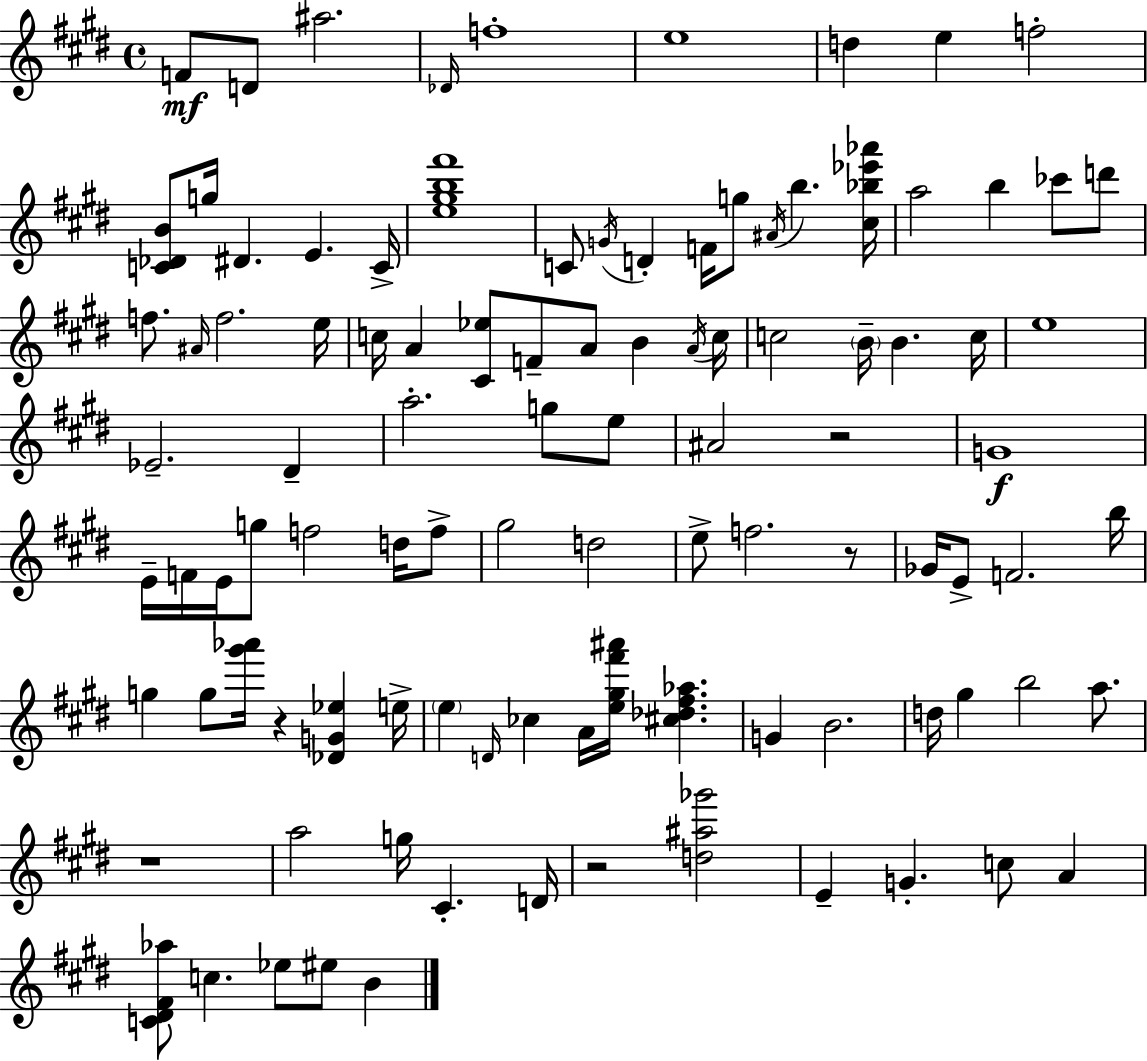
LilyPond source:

{
  \clef treble
  \time 4/4
  \defaultTimeSignature
  \key e \major
  f'8\mf d'8 ais''2. | \grace { des'16 } f''1-. | e''1 | d''4 e''4 f''2-. | \break <c' des' b'>8 g''16 dis'4. e'4. c'16-> | <e'' gis'' b'' fis'''>1 | c'8 \acciaccatura { g'16 } d'4-. f'16 g''8 \acciaccatura { ais'16 } b''4. <cis'' bes'' ees''' aes'''>16 | a''2 b''4 ces'''8 d'''8 | \break f''8. \grace { ais'16 } f''2. e''16 | c''16 a'4 <cis' ees''>8 f'8-- a'8 b'4 \acciaccatura { a'16 } c''16 | c''2 \parenthesize b'16-- b'4. c''16 | e''1 | \break ees'2.-- dis'4-- | a''2.-. g''8 e''8 | ais'2 r2 | g'1\f | \break e'16-- f'16 e'16 g''8 f''2 d''16 f''8-> | gis''2 d''2 | e''8-> f''2. r8 | ges'16 e'8-> f'2. b''16 | \break g''4 g''8 <gis''' aes'''>16 r4 <des' g' ees''>4 e''16-> | \parenthesize e''4 \grace { d'16 } ces''4 a'16 <e'' gis'' fis''' ais'''>16 <cis'' des'' fis'' aes''>4. | g'4 b'2. | d''16 gis''4 b''2 a''8. | \break r1 | a''2 g''16 cis'4.-. d'16 | r2 <d'' ais'' ges'''>2 | e'4-- g'4.-. c''8 a'4 | \break <c' dis' fis' aes''>8 c''4. ees''8 eis''8 b'4 | \bar "|."
}